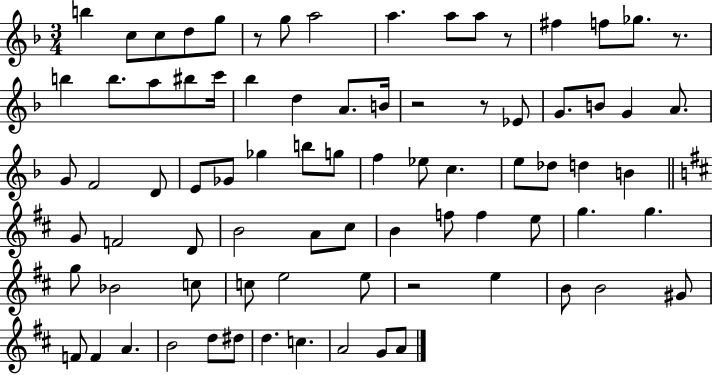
X:1
T:
M:3/4
L:1/8
K:F
=b2 c c d g | z g a4 | a3 a a z | ^f2 =f _g3/2 z3/2 |
=b2 =b3/2 a ^b c'/2 | b2 d2 A3/2 =B/2 | z4 z _E | G3/2 =B G2 A3/2 |
G F4 D | E _G _g2 =b =g | f2 _e c3 | e _d =d2 =B2 ||
K:D
G =F4 D | B4 A c | B2 =f =f2 e | g3 g3 |
g _B4 =c | =c e4 e | z4 e2 | B B4 ^G |
=F =F2 A3 | B4 d ^d | d3 =c3 | A4 G A |]